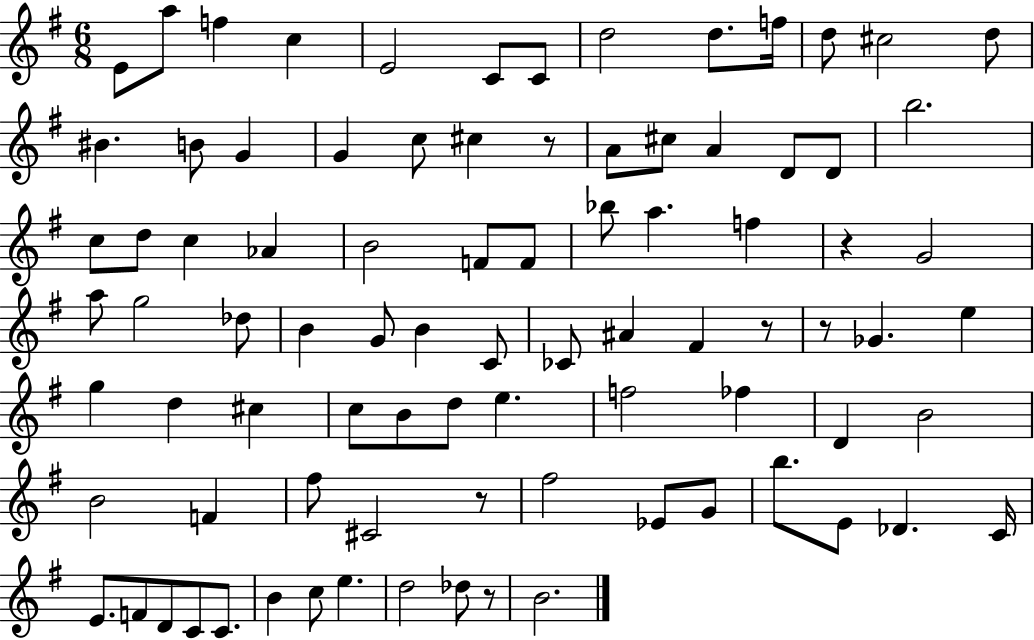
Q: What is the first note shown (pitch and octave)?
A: E4